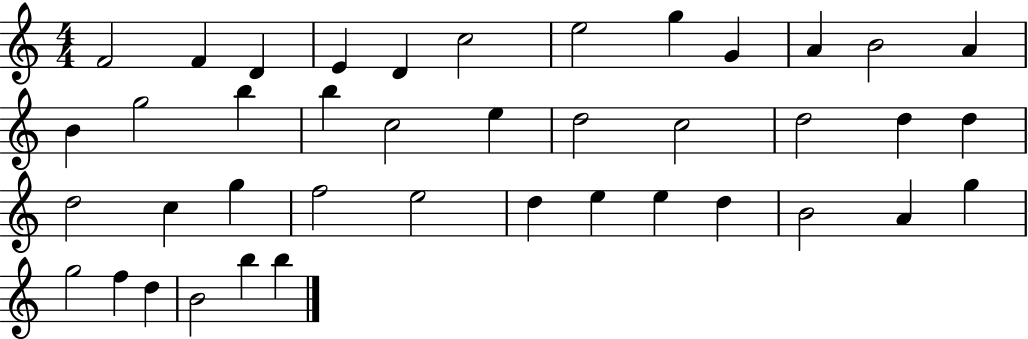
F4/h F4/q D4/q E4/q D4/q C5/h E5/h G5/q G4/q A4/q B4/h A4/q B4/q G5/h B5/q B5/q C5/h E5/q D5/h C5/h D5/h D5/q D5/q D5/h C5/q G5/q F5/h E5/h D5/q E5/q E5/q D5/q B4/h A4/q G5/q G5/h F5/q D5/q B4/h B5/q B5/q